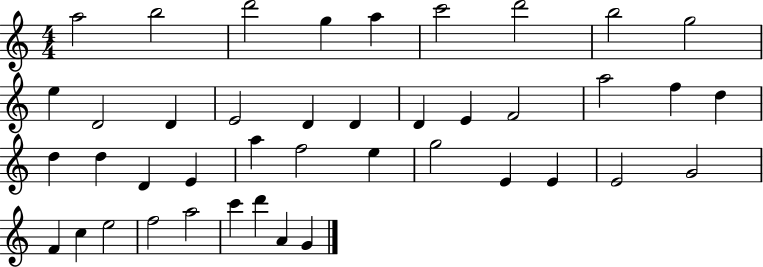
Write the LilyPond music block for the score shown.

{
  \clef treble
  \numericTimeSignature
  \time 4/4
  \key c \major
  a''2 b''2 | d'''2 g''4 a''4 | c'''2 d'''2 | b''2 g''2 | \break e''4 d'2 d'4 | e'2 d'4 d'4 | d'4 e'4 f'2 | a''2 f''4 d''4 | \break d''4 d''4 d'4 e'4 | a''4 f''2 e''4 | g''2 e'4 e'4 | e'2 g'2 | \break f'4 c''4 e''2 | f''2 a''2 | c'''4 d'''4 a'4 g'4 | \bar "|."
}